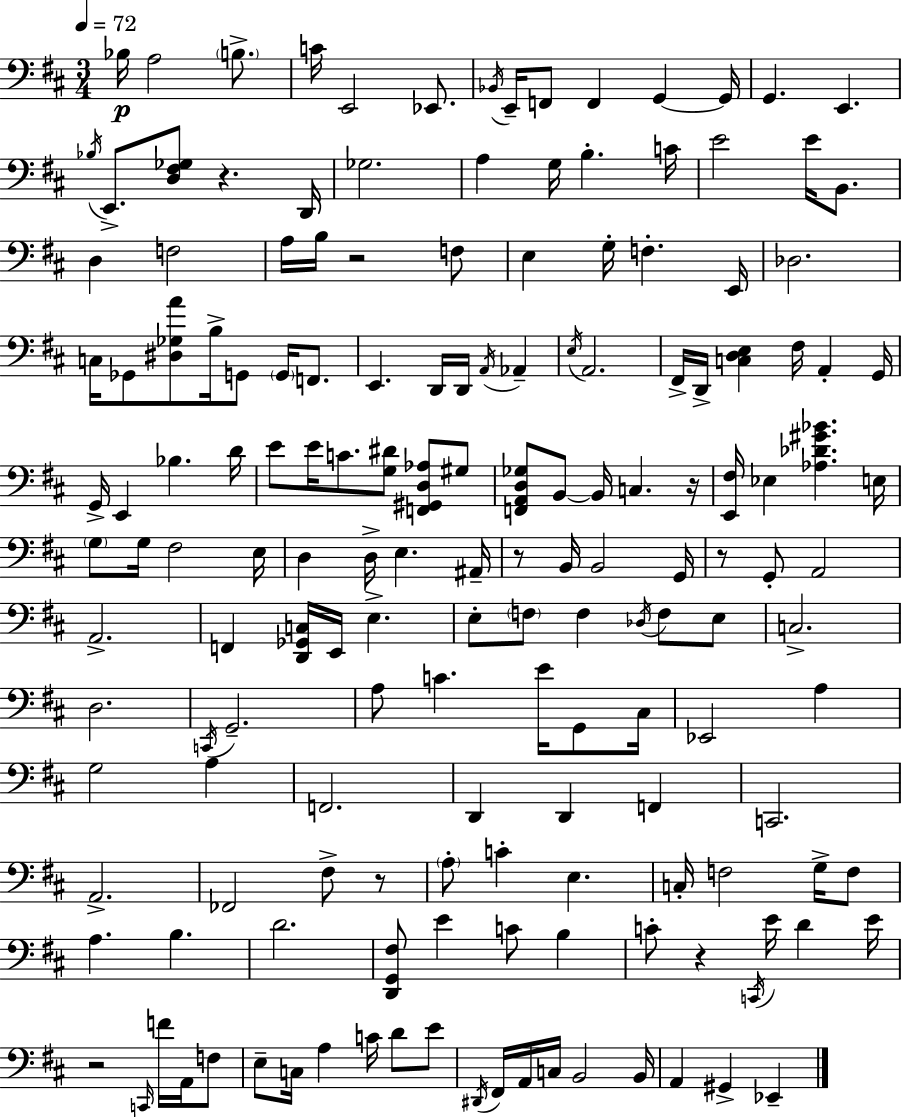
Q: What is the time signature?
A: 3/4